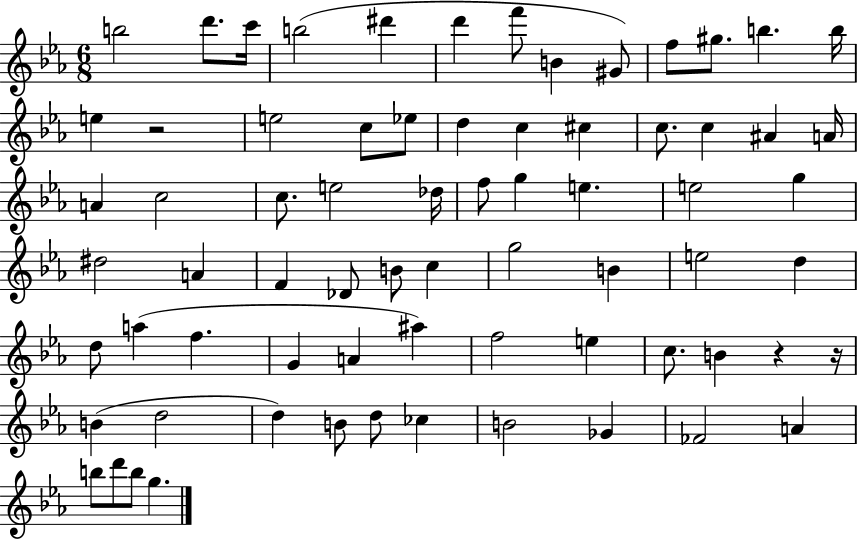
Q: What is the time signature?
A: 6/8